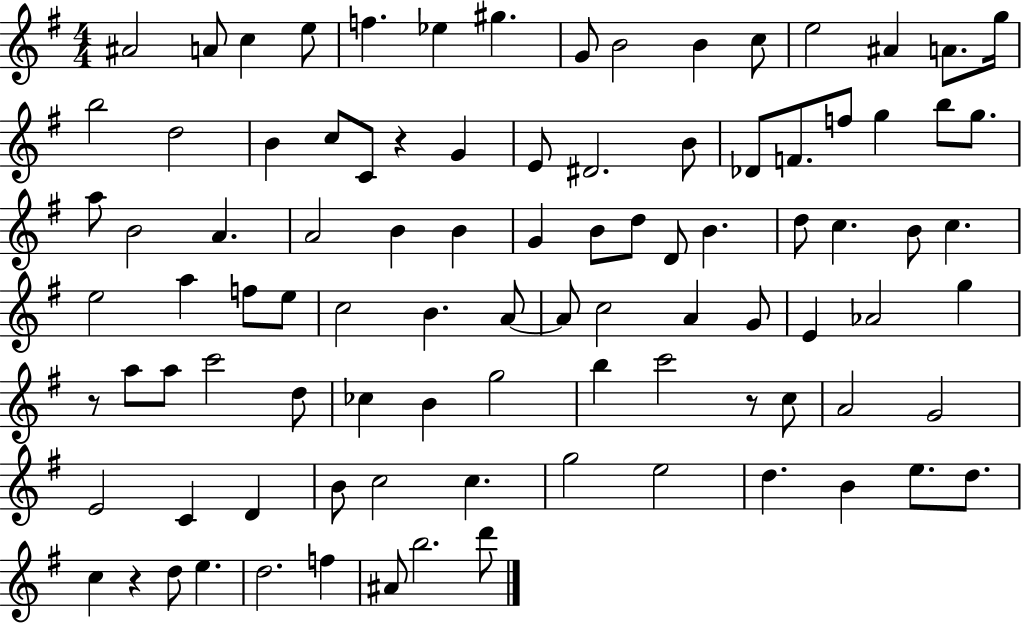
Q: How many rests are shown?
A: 4